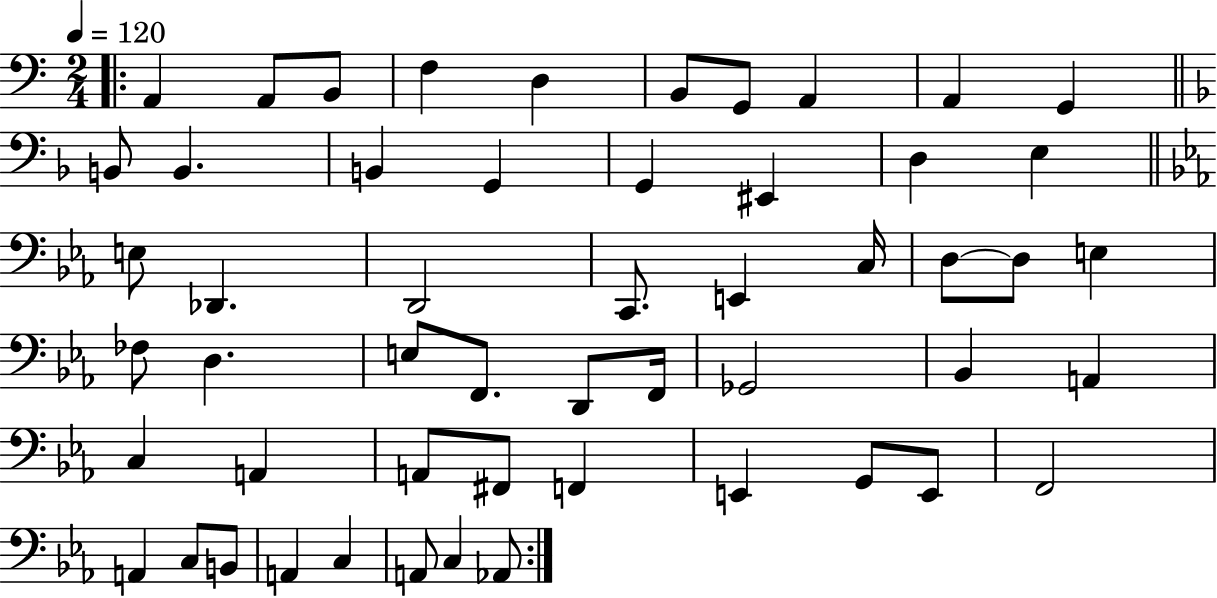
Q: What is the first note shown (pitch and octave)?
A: A2